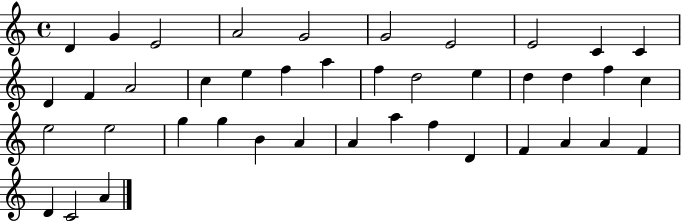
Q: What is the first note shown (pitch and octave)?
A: D4